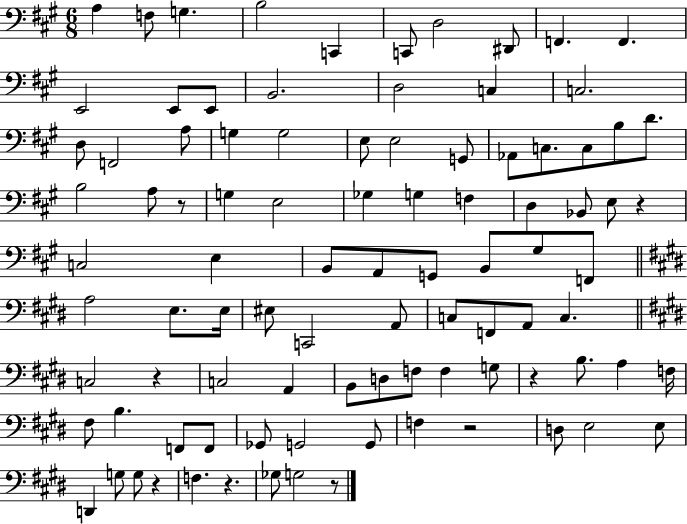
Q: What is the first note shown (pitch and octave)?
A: A3